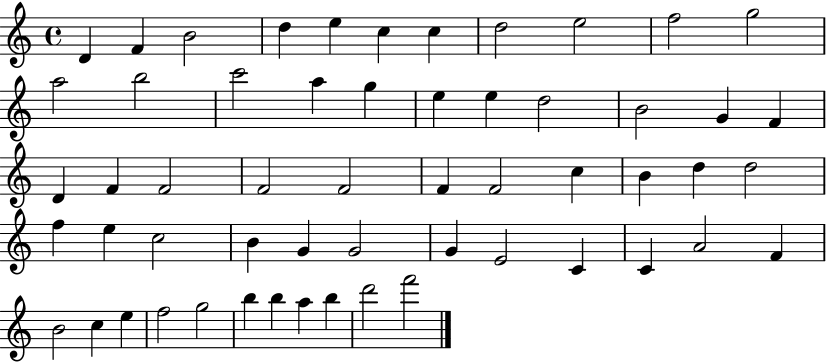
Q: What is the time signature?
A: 4/4